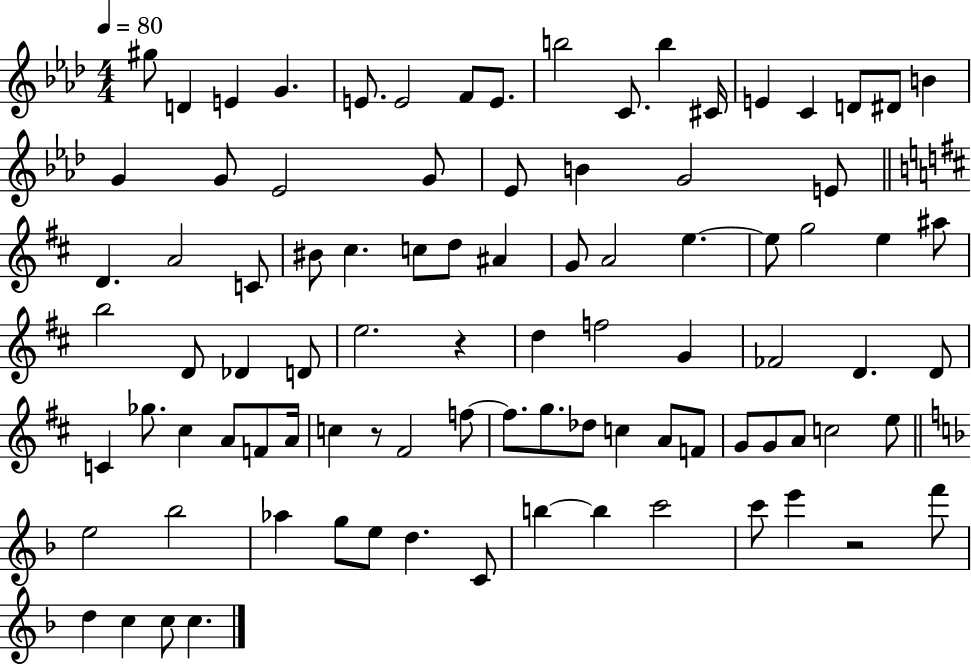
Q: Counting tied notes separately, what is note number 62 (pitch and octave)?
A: G5